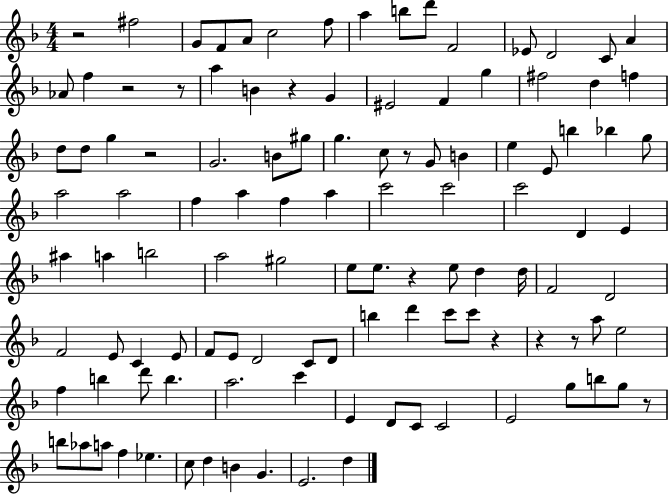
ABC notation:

X:1
T:
M:4/4
L:1/8
K:F
z4 ^f4 | G F A c4 f | a2 =b d' F4 | _E D4 C A2 |
_A f2 z4 z | a2 =B2 z2 G2 | ^E4 F2 g2 | ^f4 d2 =f2 |
d d g2 z4 | G6 =B ^g | g3 c z G =B2 | e2 E =b2 _b2 g |
a4 a4 | f2 a2 f2 a2 | c'4 c'4 | c'4 D2 E2 |
^a2 =a2 =b4 | a4 ^g4 | e e3/2 z2 e d2 d/2 | F4 D4 |
F4 E C2 E | F E D4 C D | =b2 d'2 c' c' z2 | z2 z a e4 |
f2 =b2 d' =b3 | a6 c'2 | E2 D C C4 | E4 g =b g z |
=b _a =a f2 _e3 | c d2 =B2 G3 | E6 d2 |]